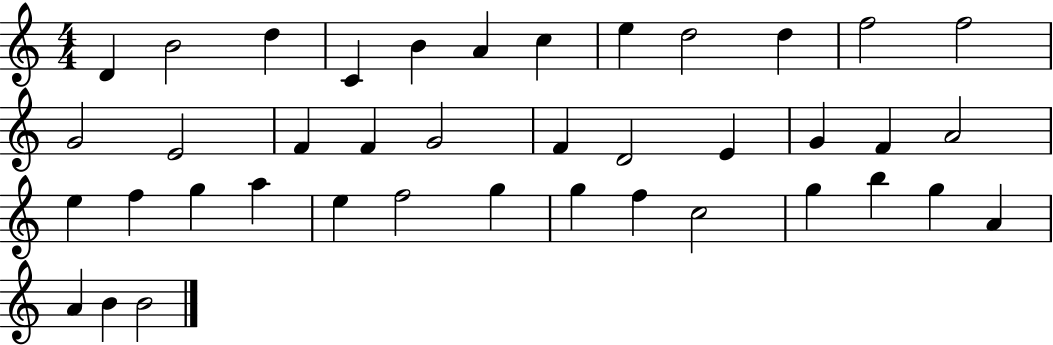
{
  \clef treble
  \numericTimeSignature
  \time 4/4
  \key c \major
  d'4 b'2 d''4 | c'4 b'4 a'4 c''4 | e''4 d''2 d''4 | f''2 f''2 | \break g'2 e'2 | f'4 f'4 g'2 | f'4 d'2 e'4 | g'4 f'4 a'2 | \break e''4 f''4 g''4 a''4 | e''4 f''2 g''4 | g''4 f''4 c''2 | g''4 b''4 g''4 a'4 | \break a'4 b'4 b'2 | \bar "|."
}